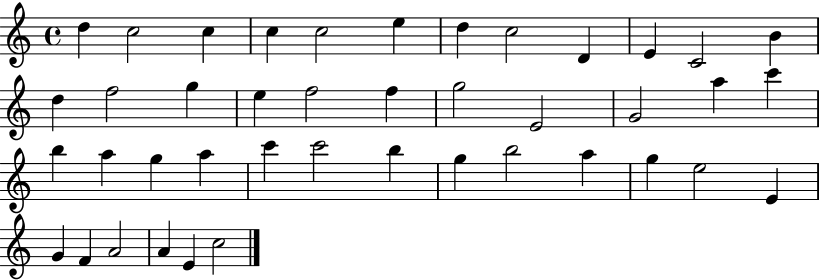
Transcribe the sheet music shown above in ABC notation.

X:1
T:
M:C
L:1/8
K:C
d2 c4 c2 | c2 c4 e2 | d2 c4 D2 | E2 C4 B2 |
d2 f4 g2 | e2 f4 f2 | g4 E4 | G4 a2 c'2 |
b2 a2 g2 a2 | c'2 c'4 b2 | g2 b4 a2 | g2 e4 E2 |
G2 F2 A4 | A2 E2 c4 |]